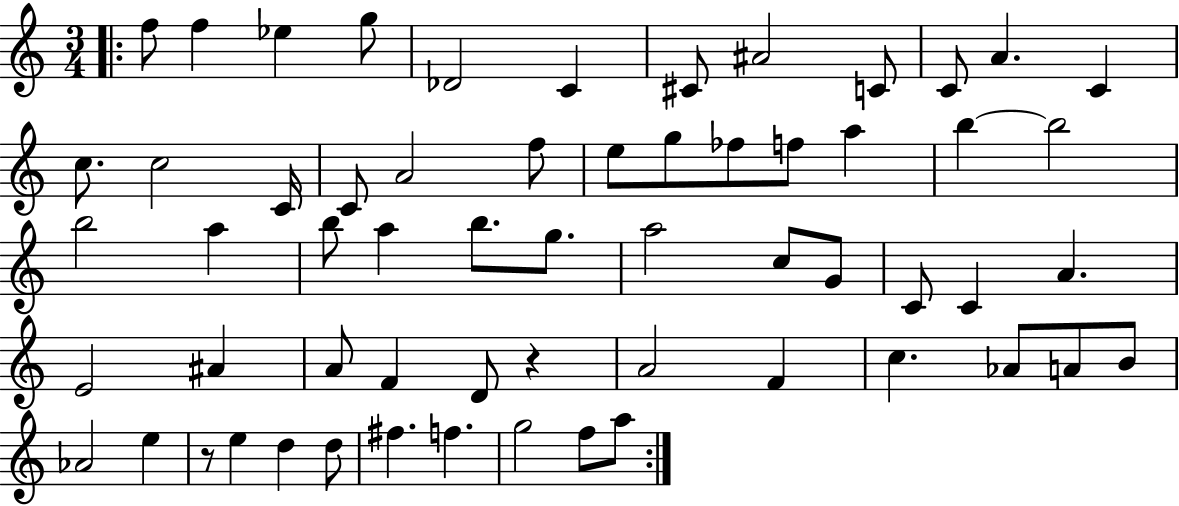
{
  \clef treble
  \numericTimeSignature
  \time 3/4
  \key c \major
  \repeat volta 2 { \bar ".|:" f''8 f''4 ees''4 g''8 | des'2 c'4 | cis'8 ais'2 c'8 | c'8 a'4. c'4 | \break c''8. c''2 c'16 | c'8 a'2 f''8 | e''8 g''8 fes''8 f''8 a''4 | b''4~ b''2 | \break b''2 a''4 | b''8 a''4 b''8. g''8. | a''2 c''8 g'8 | c'8 c'4 a'4. | \break e'2 ais'4 | a'8 f'4 d'8 r4 | a'2 f'4 | c''4. aes'8 a'8 b'8 | \break aes'2 e''4 | r8 e''4 d''4 d''8 | fis''4. f''4. | g''2 f''8 a''8 | \break }
}